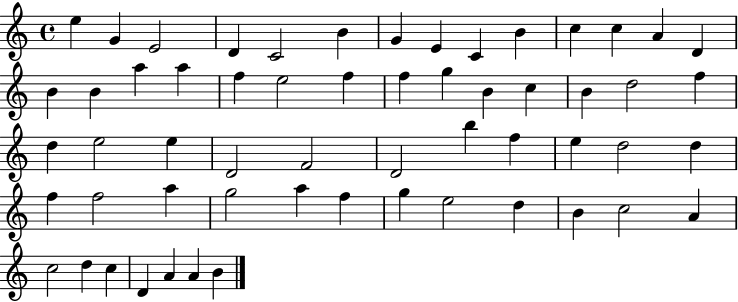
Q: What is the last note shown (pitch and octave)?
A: B4